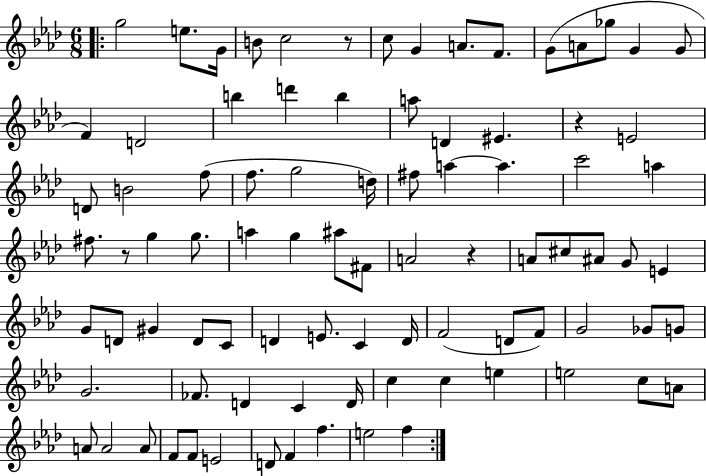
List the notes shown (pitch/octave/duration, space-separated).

G5/h E5/e. G4/s B4/e C5/h R/e C5/e G4/q A4/e. F4/e. G4/e A4/e Gb5/e G4/q G4/e F4/q D4/h B5/q D6/q B5/q A5/e D4/q E#4/q. R/q E4/h D4/e B4/h F5/e F5/e. G5/h D5/s F#5/e A5/q A5/q. C6/h A5/q F#5/e. R/e G5/q G5/e. A5/q G5/q A#5/e F#4/e A4/h R/q A4/e C#5/e A#4/e G4/e E4/q G4/e D4/e G#4/q D4/e C4/e D4/q E4/e. C4/q D4/s F4/h D4/e F4/e G4/h Gb4/e G4/e G4/h. Fb4/e. D4/q C4/q D4/s C5/q C5/q E5/q E5/h C5/e A4/e A4/e A4/h A4/e F4/e F4/e E4/h D4/e F4/q F5/q. E5/h F5/q